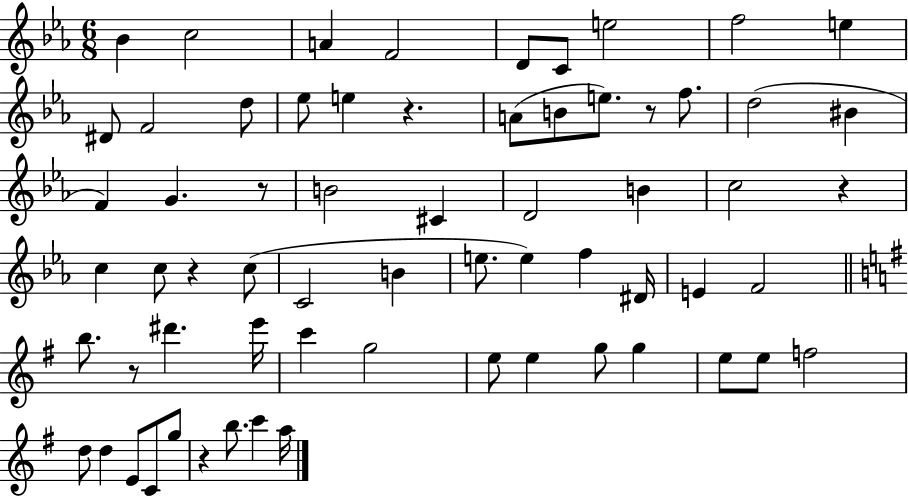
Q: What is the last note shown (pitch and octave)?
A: A5